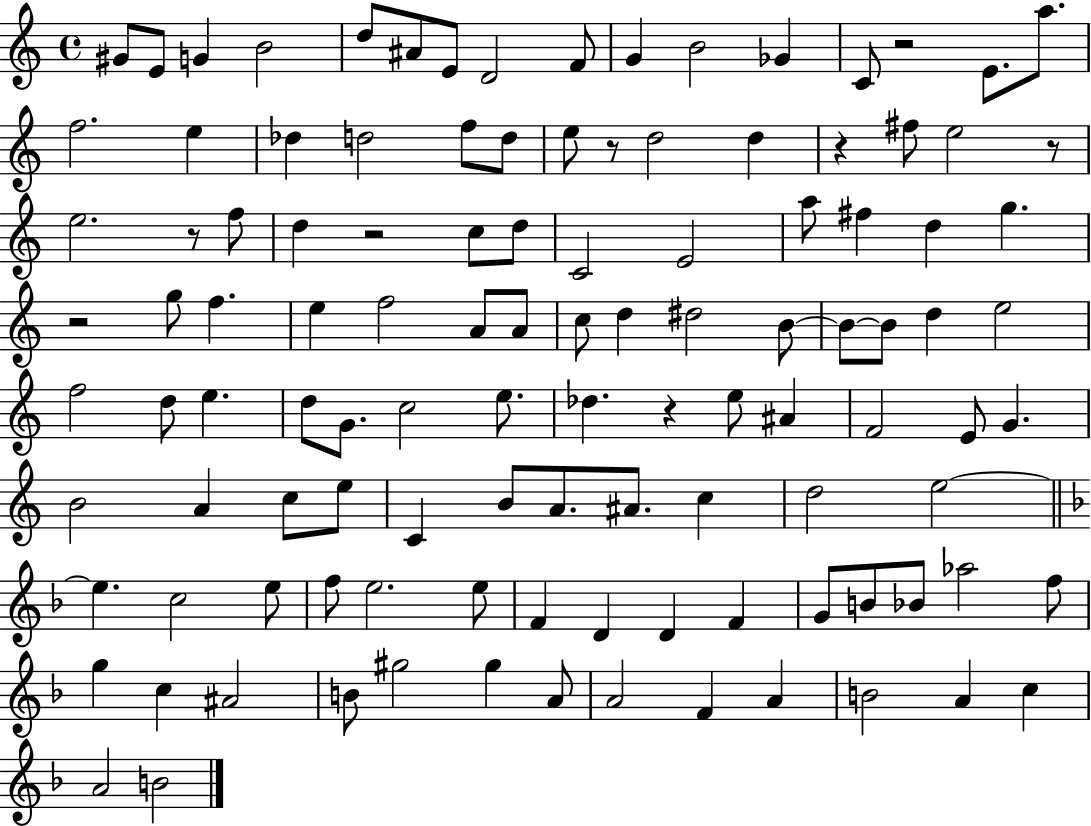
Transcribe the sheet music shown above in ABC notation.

X:1
T:
M:C
L:1/8
K:C
^G E =G2 B4 | d ^A E D4 F | G2 B4 _G2 | C z4 E3/2 a3/2 |
f6 e2 | _d2 =d4 f =d | e z d4 d2 | z2 ^f e4 z |
e6 z f | d2 z4 c d | C4 E4 | a ^f2 d2 g3 |
z4 g f3 | e2 f4 A A | c d2 ^d4 B- | B- B d2 e4 |
f4 d e3 | d G3/2 c4 e3/2 | _d3 z2 e ^A2 | F4 E G3 |
B4 A2 c e | C2 B A3/2 ^A3/2 c2 | d4 e4- ||
K:F
e3 c4 e | f e6 e | F2 D2 D2 F2 | G =B _B _a4 f |
g2 c2 ^A4 | =B ^g4 ^g2 A | A4 F2 A2 | =B4 A2 c2 |
A4 =B4 |]